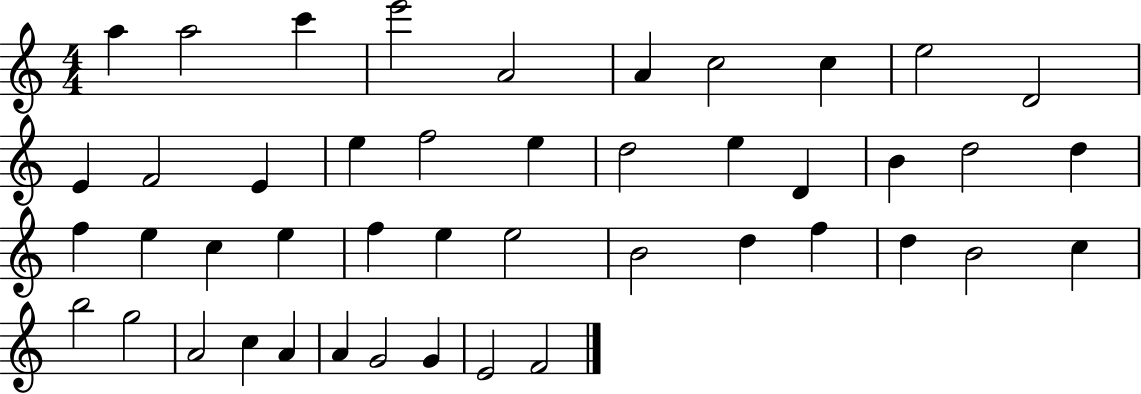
{
  \clef treble
  \numericTimeSignature
  \time 4/4
  \key c \major
  a''4 a''2 c'''4 | e'''2 a'2 | a'4 c''2 c''4 | e''2 d'2 | \break e'4 f'2 e'4 | e''4 f''2 e''4 | d''2 e''4 d'4 | b'4 d''2 d''4 | \break f''4 e''4 c''4 e''4 | f''4 e''4 e''2 | b'2 d''4 f''4 | d''4 b'2 c''4 | \break b''2 g''2 | a'2 c''4 a'4 | a'4 g'2 g'4 | e'2 f'2 | \break \bar "|."
}